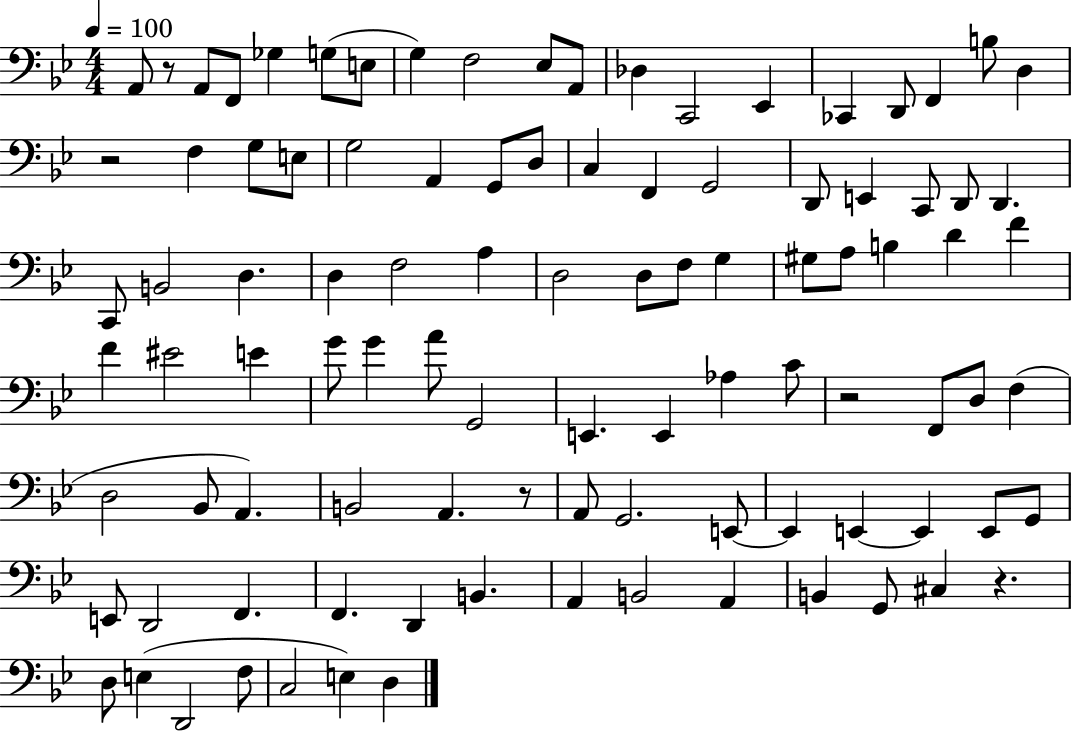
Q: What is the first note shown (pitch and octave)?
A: A2